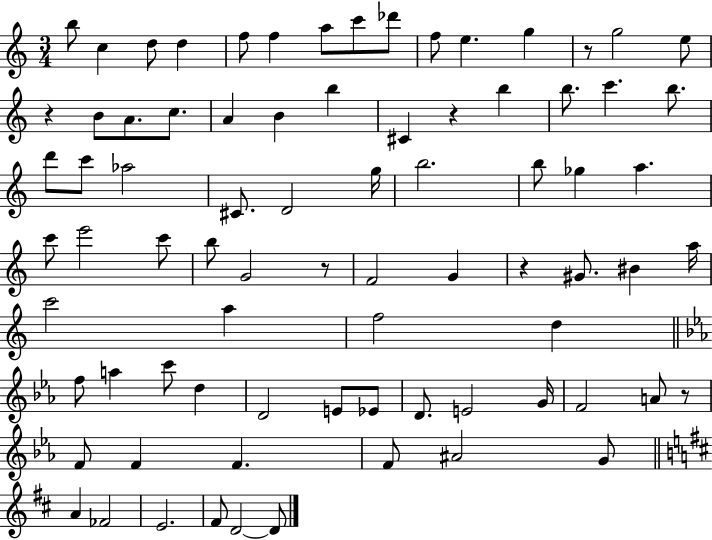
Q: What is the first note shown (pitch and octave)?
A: B5